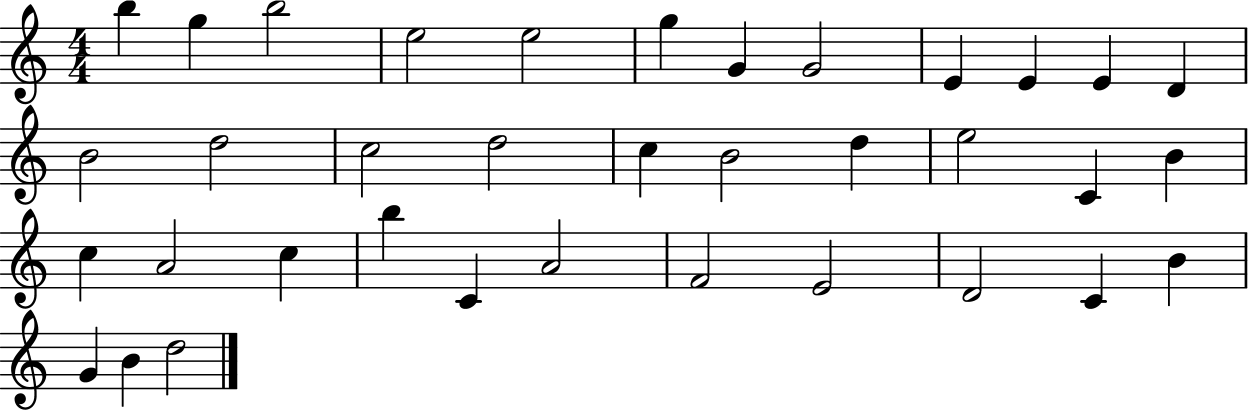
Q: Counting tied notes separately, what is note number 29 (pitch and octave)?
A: F4